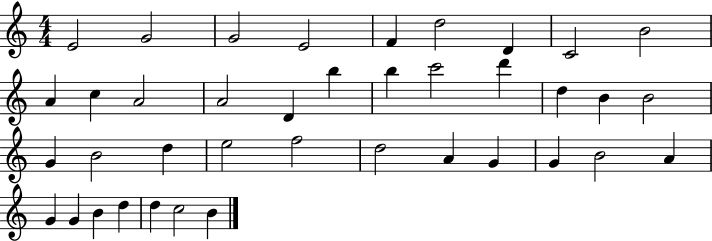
X:1
T:
M:4/4
L:1/8
K:C
E4 G4 | G4 E4 | F2 d4 D2 | C4 B4 |
A2 c2 A4 | A4 D2 b2 | b2 c'4 d'2 | d2 B2 B4 |
G2 B4 d2 | e4 f4 | d4 A2 G2 | G2 B4 A2 |
G2 G2 B2 d2 | d2 c4 B2 |]